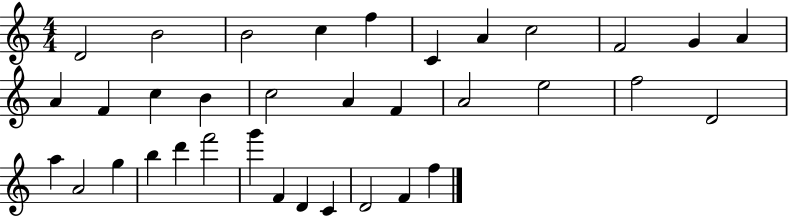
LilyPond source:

{
  \clef treble
  \numericTimeSignature
  \time 4/4
  \key c \major
  d'2 b'2 | b'2 c''4 f''4 | c'4 a'4 c''2 | f'2 g'4 a'4 | \break a'4 f'4 c''4 b'4 | c''2 a'4 f'4 | a'2 e''2 | f''2 d'2 | \break a''4 a'2 g''4 | b''4 d'''4 f'''2 | g'''4 f'4 d'4 c'4 | d'2 f'4 f''4 | \break \bar "|."
}